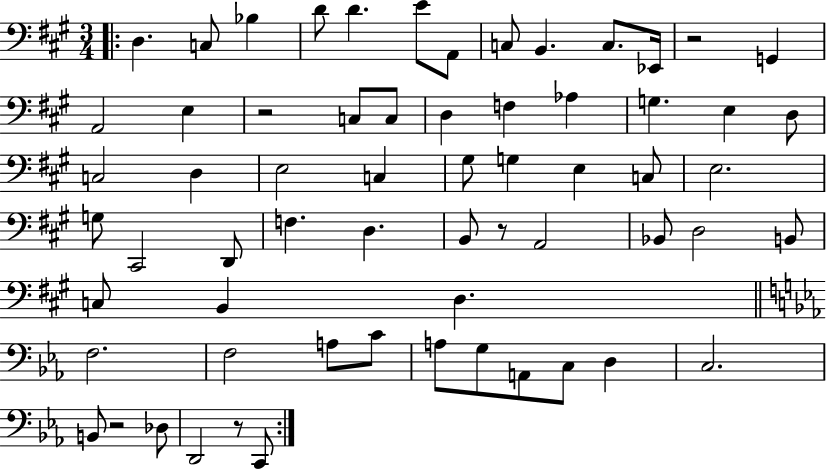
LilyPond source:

{
  \clef bass
  \numericTimeSignature
  \time 3/4
  \key a \major
  \repeat volta 2 { \bar ".|:" d4. c8 bes4 | d'8 d'4. e'8 a,8 | c8 b,4. c8. ees,16 | r2 g,4 | \break a,2 e4 | r2 c8 c8 | d4 f4 aes4 | g4. e4 d8 | \break c2 d4 | e2 c4 | gis8 g4 e4 c8 | e2. | \break g8 cis,2 d,8 | f4. d4. | b,8 r8 a,2 | bes,8 d2 b,8 | \break c8 b,4 d4. | \bar "||" \break \key c \minor f2. | f2 a8 c'8 | a8 g8 a,8 c8 d4 | c2. | \break b,8 r2 des8 | d,2 r8 c,8 | }
}